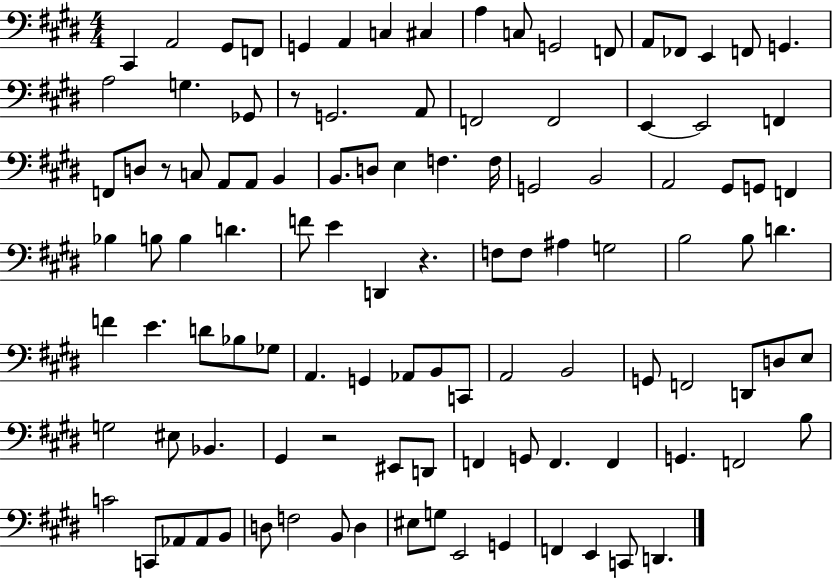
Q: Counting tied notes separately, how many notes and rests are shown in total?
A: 109